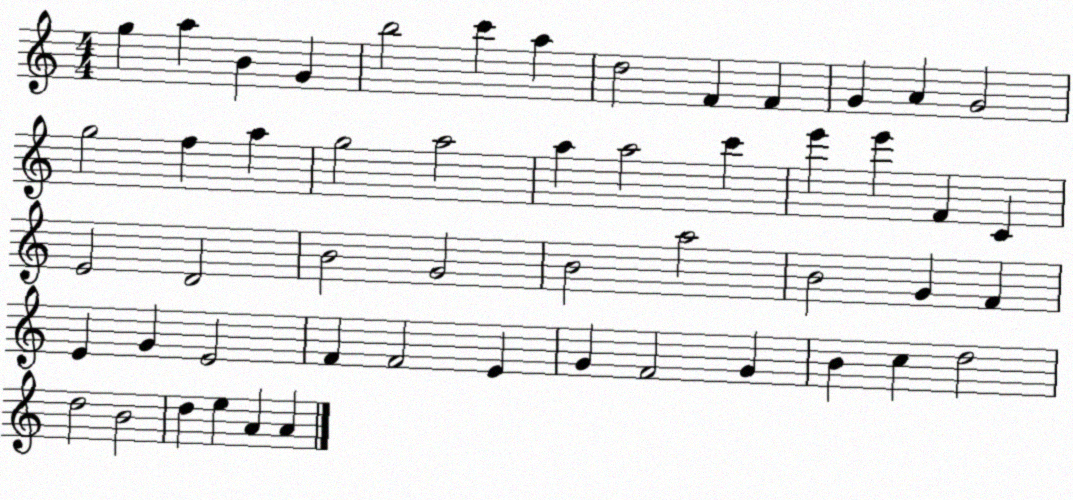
X:1
T:
M:4/4
L:1/8
K:C
g2 a2 B2 G2 | b4 c'2 a2 | d4 F2 F2 | G2 A2 G4 |
g4 f2 a2 | g4 a4 | a2 a4 c'2 | e'2 e'2 F2 C2 |
E4 D4 | B4 G4 | B4 a4 | B4 G2 F2 |
E2 G2 E4 | F2 F4 E2 | G2 F4 G2 | B2 c2 d4 |
d4 B4 | d2 e2 A2 A2 |]